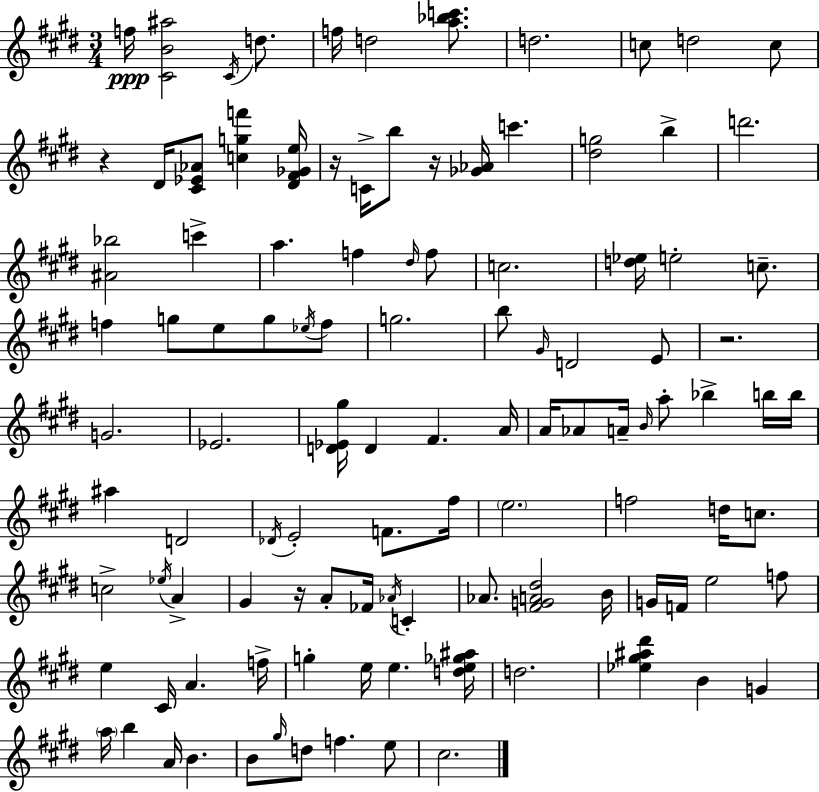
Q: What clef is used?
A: treble